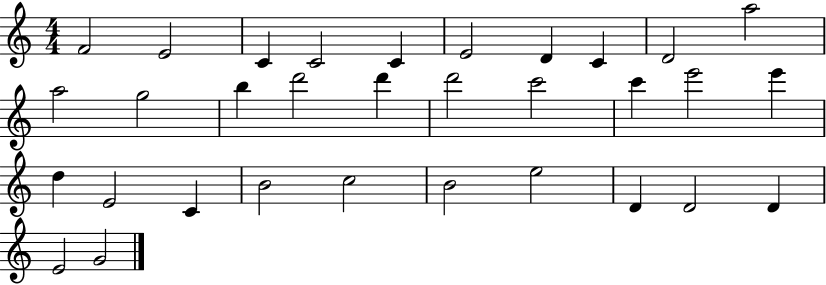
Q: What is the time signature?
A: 4/4